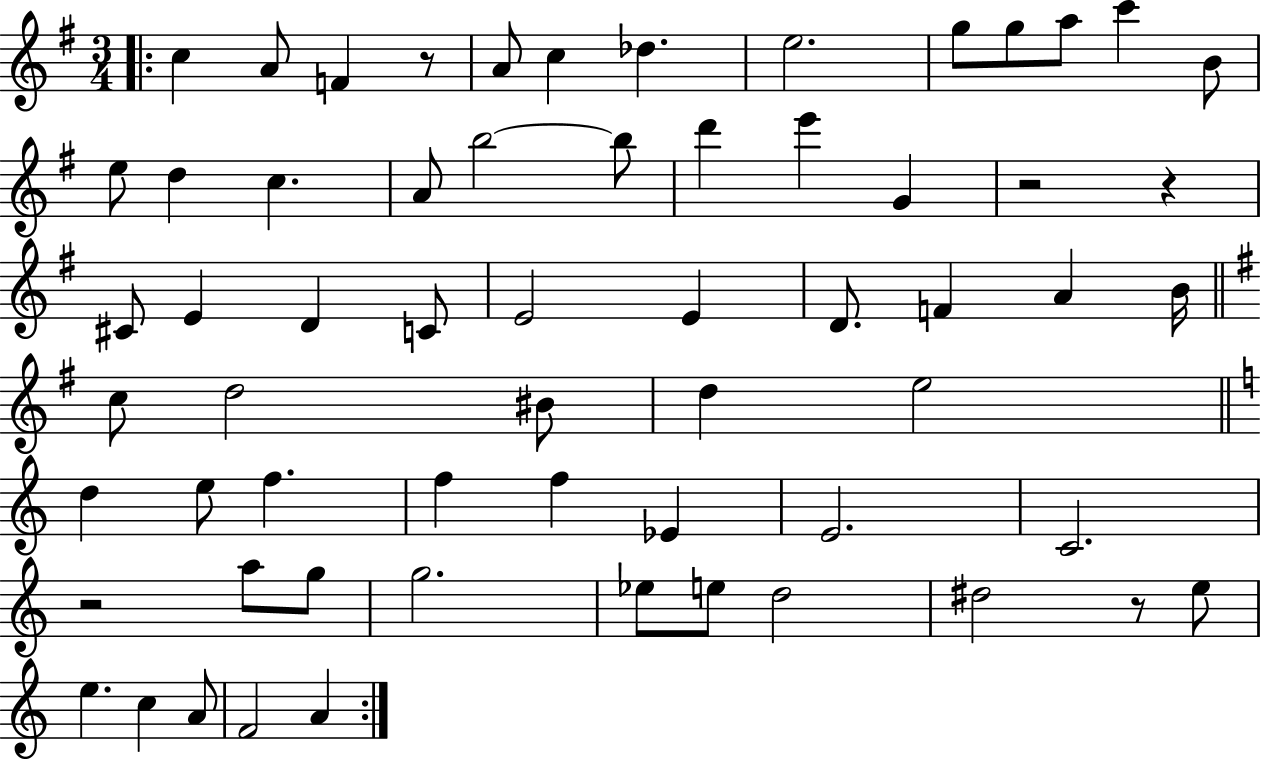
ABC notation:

X:1
T:
M:3/4
L:1/8
K:G
|: c2 A =F2 z | A c2 _d3 | e6 | g g a c'2 B |
e d2 c3 | A b4- b | d'2 e'2 G2 | z4 z2 |
^C E2 D2 =C | E4 E2 | D3/2 =F2 A2 B/2 ||
K:G
c d4 ^B | d2 e4 ||
K:C
d2 e f3 | f2 f2 _E2 | E6 | C6 |
z4 a g | g6 | _e =e d4 | ^d4 z e |
e3 c2 A | F4 A2 :|